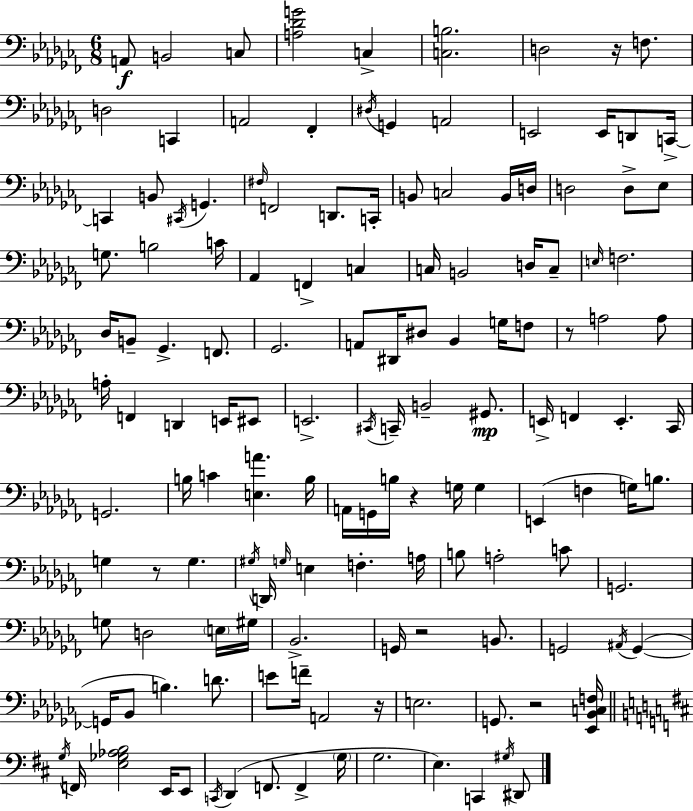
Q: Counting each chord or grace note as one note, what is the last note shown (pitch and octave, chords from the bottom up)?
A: D#2